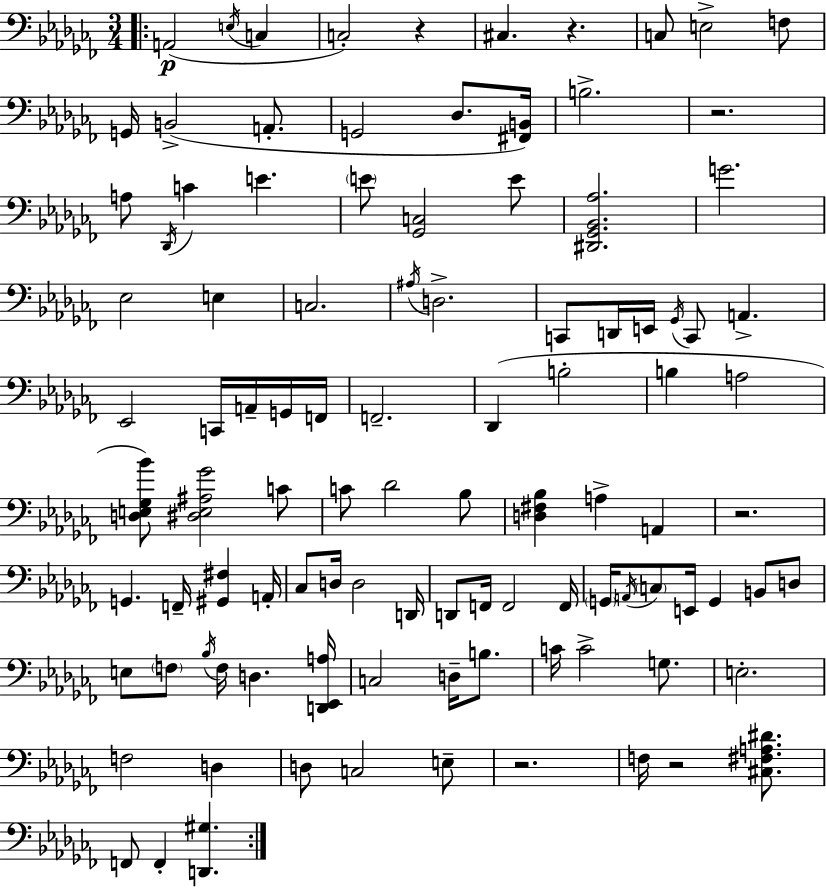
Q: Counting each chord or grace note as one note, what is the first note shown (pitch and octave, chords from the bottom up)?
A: A2